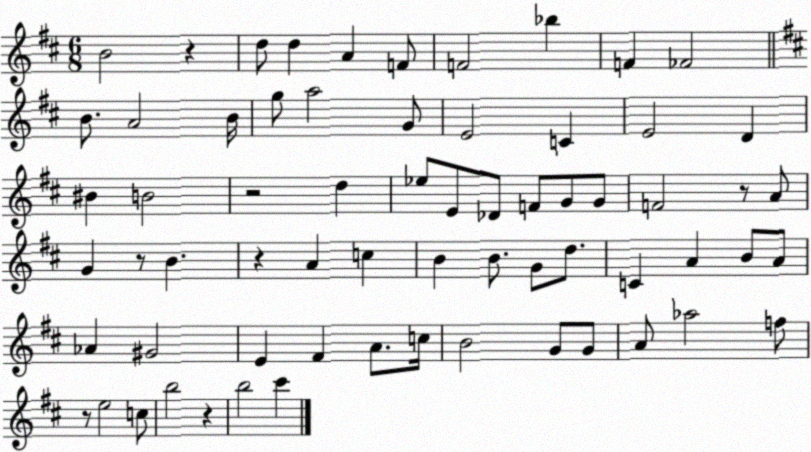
X:1
T:
M:6/8
L:1/8
K:D
B4 z2 | d d2 A2 =F | =F4 _b2 | =F2 _F4 ||
K:Bm
B3/2 A4 B/2 | g a4 G | E4 =C2 | E4 D2 |
^B2 =B4 | z4 d2 | _e =E _D =F G G | =F4 z A |
G2 z B3 | z2 A2 =c2 | B2 B3/2 G d3/2 | =C2 A2 B A |
_A2 ^G4 | E2 F2 A3/2 =c/2 | B4 G G | A _a4 =f |
z e4 =c | b4 z2 | b4 c'2 |]